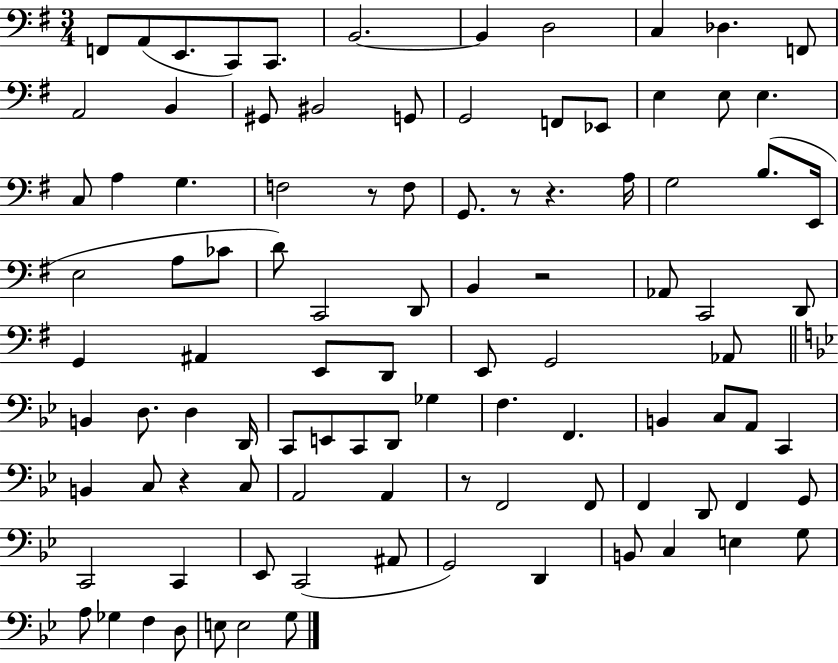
F2/e A2/e E2/e. C2/e C2/e. B2/h. B2/q D3/h C3/q Db3/q. F2/e A2/h B2/q G#2/e B#2/h G2/e G2/h F2/e Eb2/e E3/q E3/e E3/q. C3/e A3/q G3/q. F3/h R/e F3/e G2/e. R/e R/q. A3/s G3/h B3/e. E2/s E3/h A3/e Cb4/e D4/e C2/h D2/e B2/q R/h Ab2/e C2/h D2/e G2/q A#2/q E2/e D2/e E2/e G2/h Ab2/e B2/q D3/e. D3/q D2/s C2/e E2/e C2/e D2/e Gb3/q F3/q. F2/q. B2/q C3/e A2/e C2/q B2/q C3/e R/q C3/e A2/h A2/q R/e F2/h F2/e F2/q D2/e F2/q G2/e C2/h C2/q Eb2/e C2/h A#2/e G2/h D2/q B2/e C3/q E3/q G3/e A3/e Gb3/q F3/q D3/e E3/e E3/h G3/e